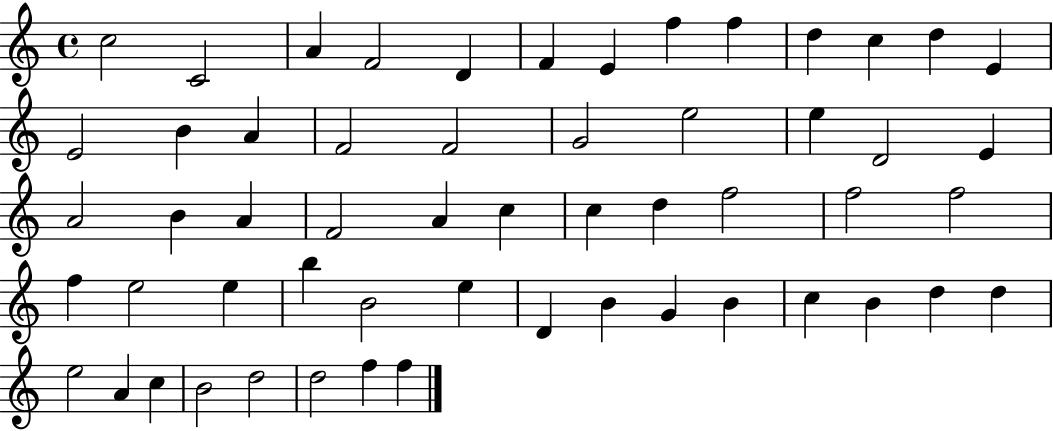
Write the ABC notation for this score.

X:1
T:
M:C
L:1/8
K:C
c4 C4 | A2 F4 D2 | F2 E2 f2 f2 | d2 c2 d2 E2 |
E4 B2 A2 | F4 F4 | G4 e4 | e2 D4 E2 |
A4 B2 A2 | F4 A2 c2 | c2 d2 f4 | f4 f4 |
f2 e4 e2 | b2 B4 e2 | D2 B2 G2 B2 | c2 B2 d2 d2 |
e4 A2 c2 | B4 d4 | d4 f2 f2 |]